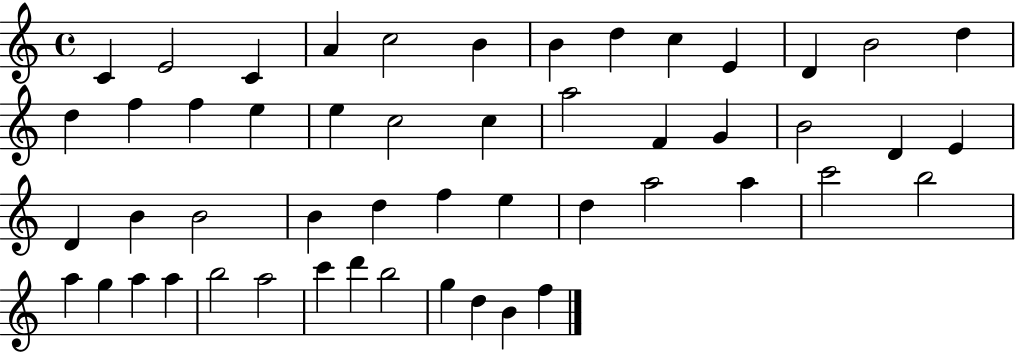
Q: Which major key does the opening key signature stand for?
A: C major